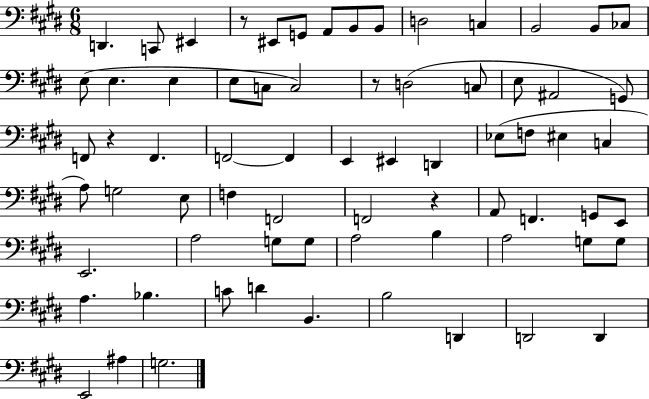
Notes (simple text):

D2/q. C2/e E#2/q R/e E#2/e G2/e A2/e B2/e B2/e D3/h C3/q B2/h B2/e Cb3/e E3/e E3/q. E3/q E3/e C3/e C3/h R/e D3/h C3/e E3/e A#2/h G2/e F2/e R/q F2/q. F2/h F2/q E2/q E#2/q D2/q Eb3/e F3/e E#3/q C3/q A3/e G3/h E3/e F3/q F2/h F2/h R/q A2/e F2/q. G2/e E2/e E2/h. A3/h G3/e G3/e A3/h B3/q A3/h G3/e G3/e A3/q. Bb3/q. C4/e D4/q B2/q. B3/h D2/q D2/h D2/q E2/h A#3/q G3/h.